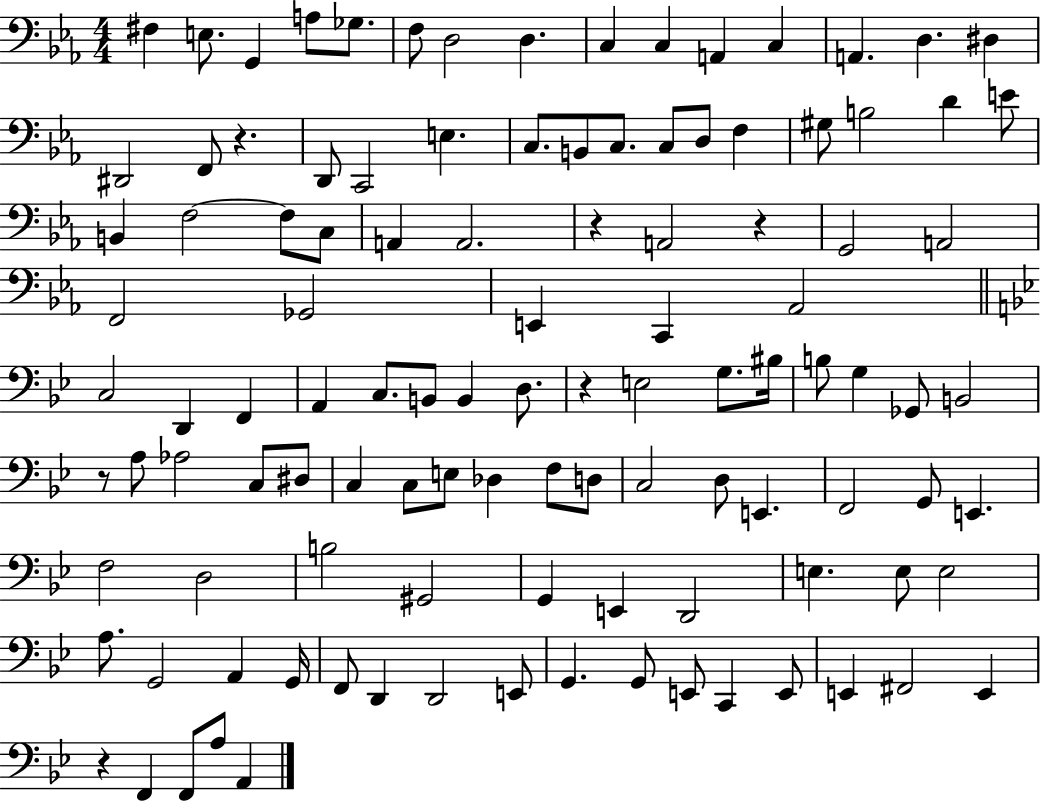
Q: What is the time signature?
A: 4/4